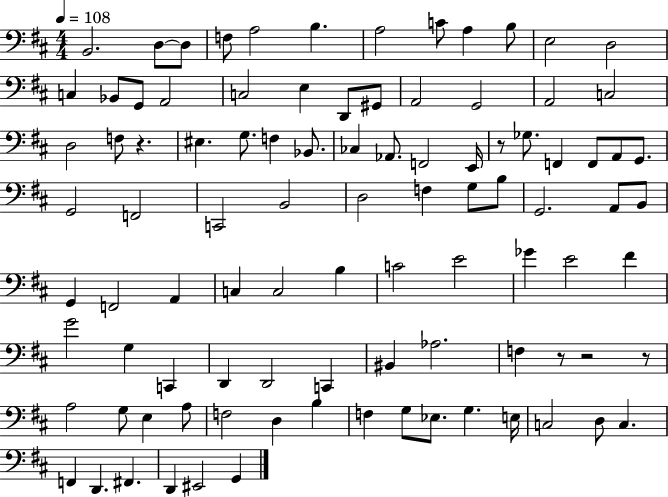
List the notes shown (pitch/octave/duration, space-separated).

B2/h. D3/e D3/e F3/e A3/h B3/q. A3/h C4/e A3/q B3/e E3/h D3/h C3/q Bb2/e G2/e A2/h C3/h E3/q D2/e G#2/e A2/h G2/h A2/h C3/h D3/h F3/e R/q. E#3/q. G3/e. F3/q Bb2/e. Cb3/q Ab2/e. F2/h E2/s R/e Gb3/e. F2/q F2/e A2/e G2/e. G2/h F2/h C2/h B2/h D3/h F3/q G3/e B3/e G2/h. A2/e B2/e G2/q F2/h A2/q C3/q C3/h B3/q C4/h E4/h Gb4/q E4/h F#4/q G4/h G3/q C2/q D2/q D2/h C2/q B#2/q Ab3/h. F3/q R/e R/h R/e A3/h G3/e E3/q A3/e F3/h D3/q B3/q F3/q G3/e Eb3/e. G3/q. E3/s C3/h D3/e C3/q. F2/q D2/q. F#2/q. D2/q E#2/h G2/q